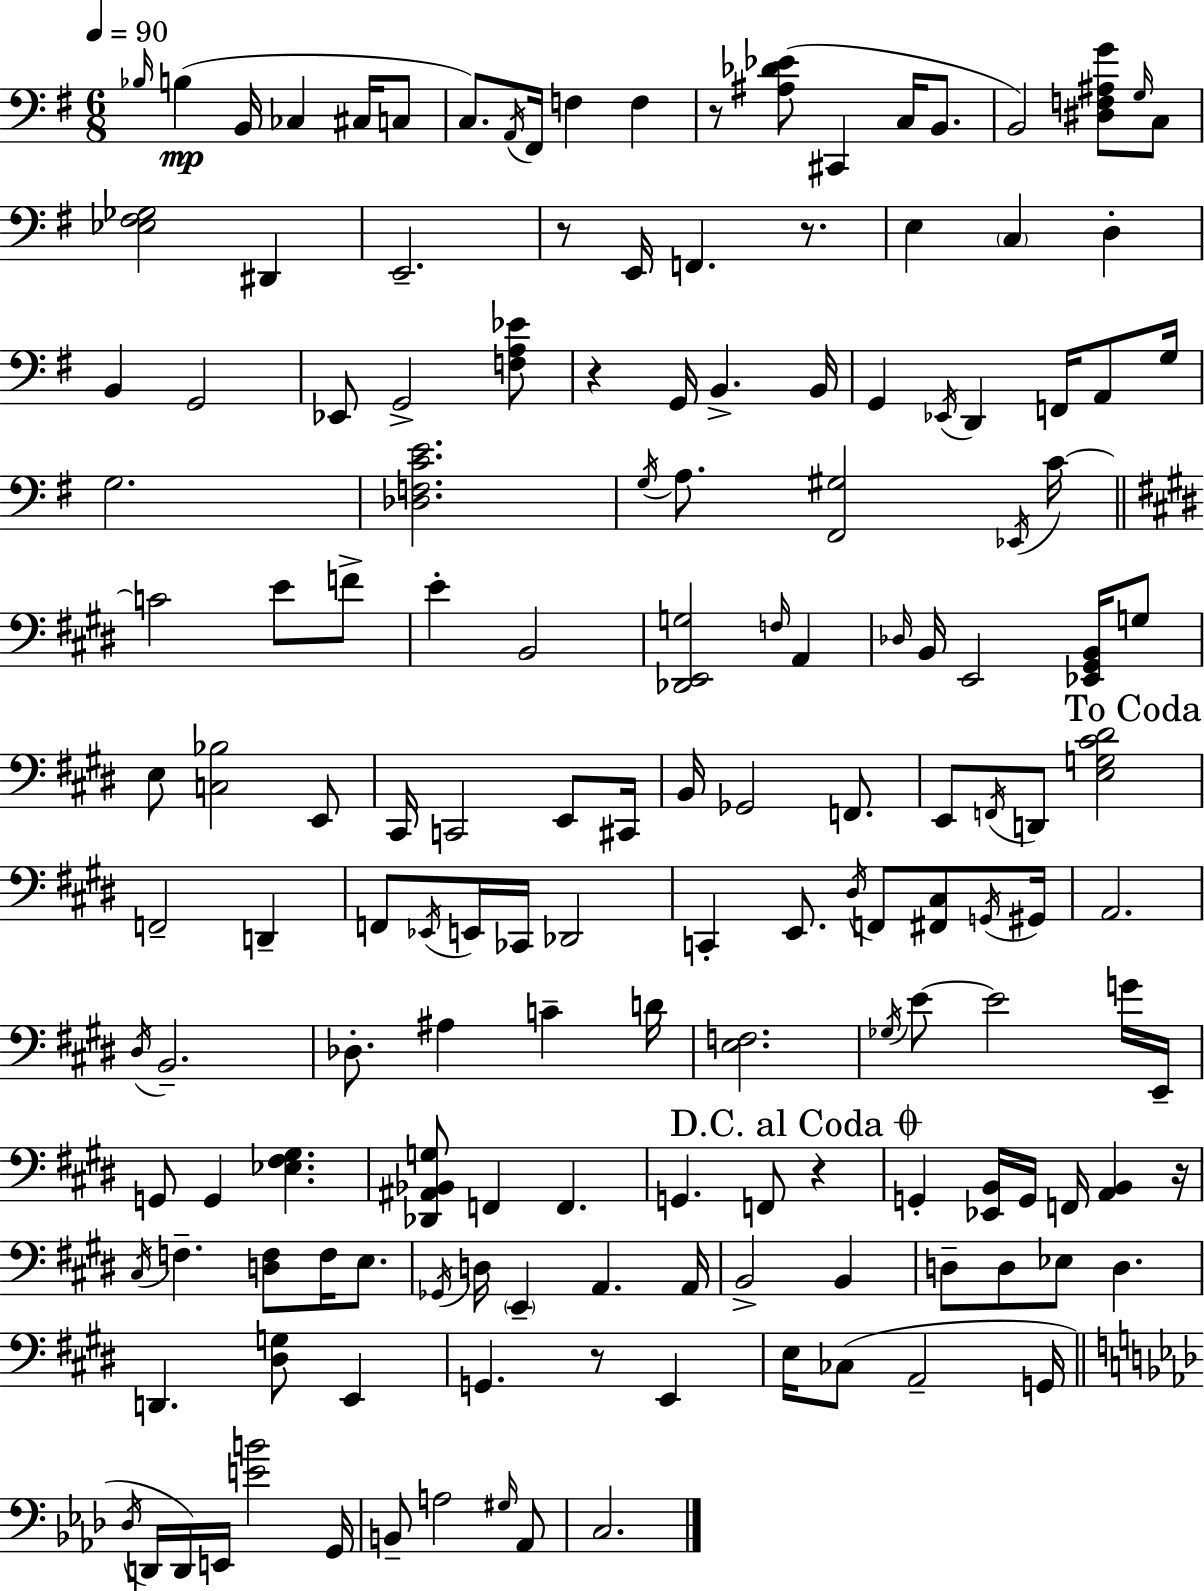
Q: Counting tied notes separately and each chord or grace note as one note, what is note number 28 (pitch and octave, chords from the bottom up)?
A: B2